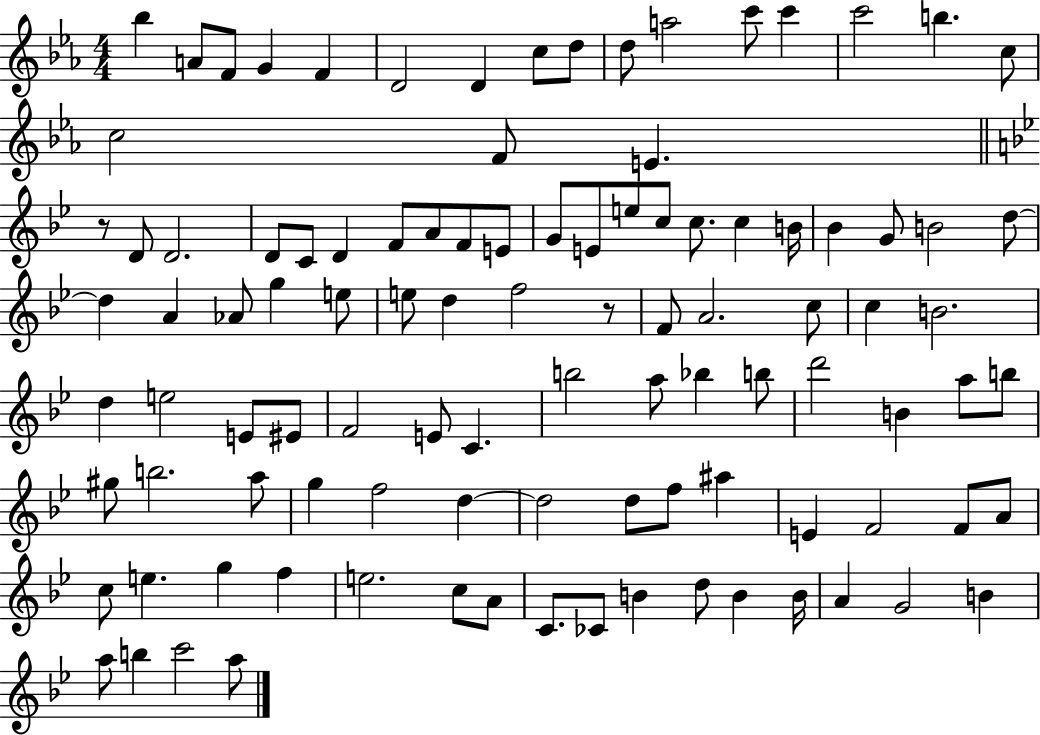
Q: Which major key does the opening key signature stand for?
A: Eb major